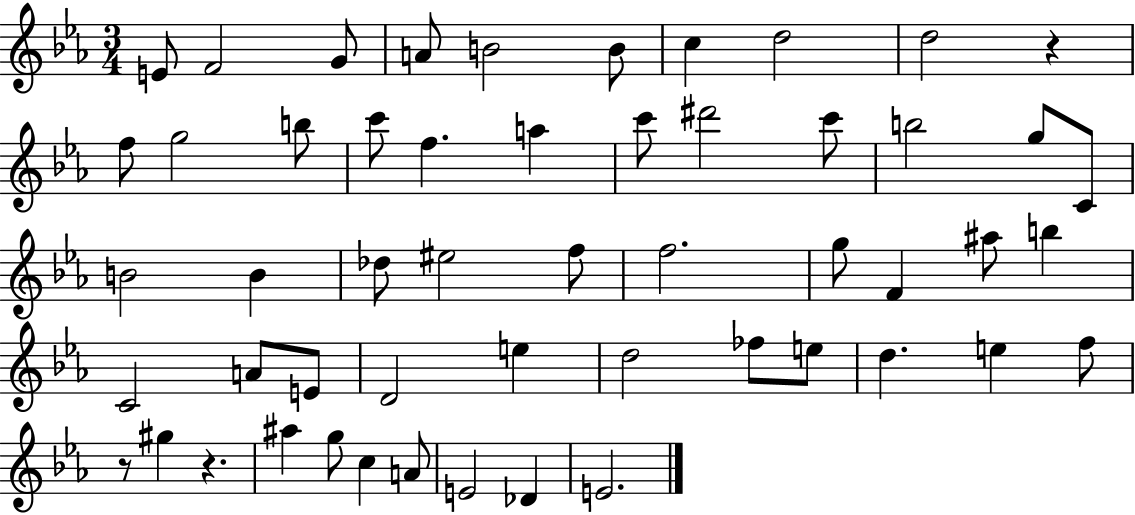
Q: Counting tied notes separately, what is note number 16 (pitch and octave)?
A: C6